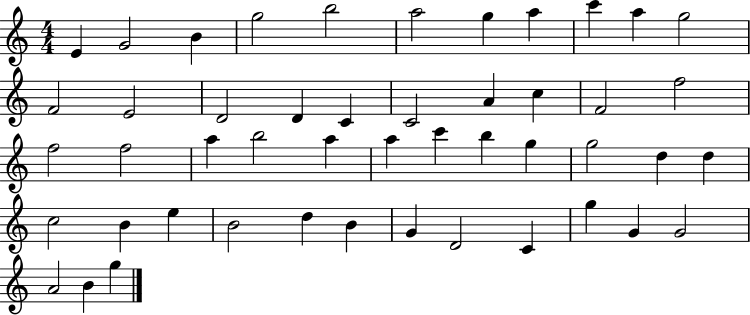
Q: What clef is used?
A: treble